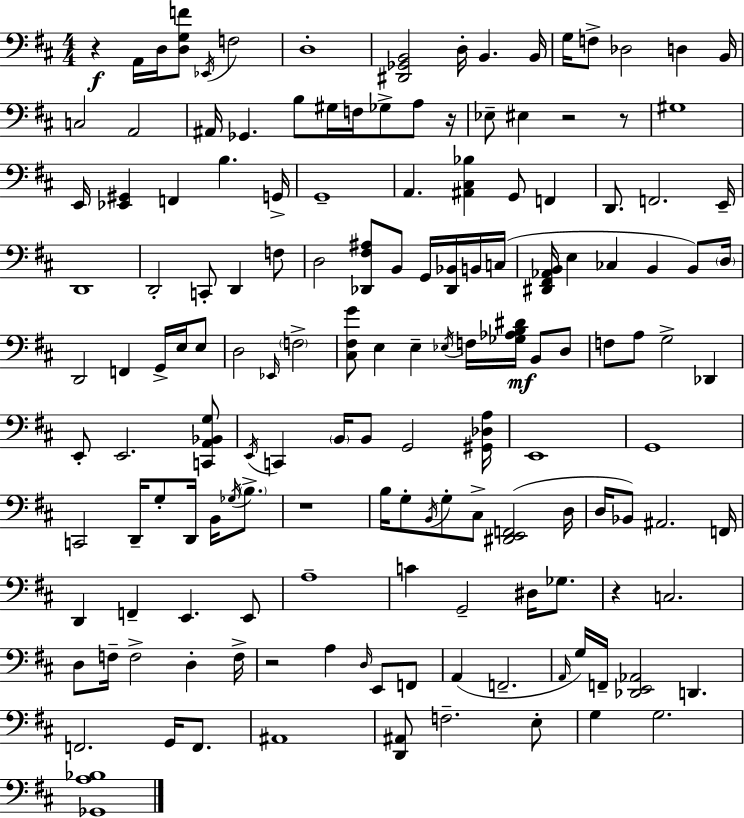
X:1
T:
M:4/4
L:1/8
K:D clef=bass
!f!z2 A,,/2 D,/2 [D,G,=F] {/_E,,/2} =F,4 | .D,8 | [^D,,_G,,B,,]4 .=D,/2 B,,3 B,,/2 | G,/2 !accent!=F, _D,4 =D,2 B,,/2 |
=C,4 A,,4 | ^A,,/2 _G,,3 B, ^G,/2 =F,/2 !accent!_G, =A, z/2 | !tenuto!_E, ^E,2 z4 z | ^G,8 |
E,,/2 [_E,,^G,,]2 =F,,2 B,3 !accent!=G,,/2 | !tenuto!G,,8 | A,,3 [^A,,C,_B,]2 G,, =F,,2 | D,,3/2 =F,,6 !tenuto!E,,/2 |
D,,8 | .D,,4 .=C,, D,,2 =F, | D,4 [_D,,F,^A,] B,, G,,/2 [_D,,_B,,]/2 =B,,/2 (=C,/2 | [^D,,F,,_A,,B,,]/2 E,2 _C,2 B,,2 B,,) =D,/2 |
D,,4 =F,,2 !accent!G,,/2 E,/2 E, | D,4 {_E,,/2} !accent!=F,4 | [C,F,G] E,2 !tenuto!E,2 {/_E,/2} =F,/2 !mf![_G,_A,B,^D]/2 B,, =D, | =F, A, !accent!G,4 _D,,2 |
.E,, E,,6 [=C,,A,,_B,,G,] | {/E,,/2} =C,,2 B,,/2 B,, G,,4 [^G,,_D,A,]/2 | E,,8 | G,,8 |
=C,,4 !tenuto!D,,/2 .G, D,,/2 B,,/2 {/_G,/2} !accent!B,3/2 | z8 | B,/2 .G, {/B,,/2} .G, !accent!C, ([^D,,E,,=F,,]4 =D,/2 | D,/2 _B,,) ^A,,6 =F,,/2 |
D,,2 !tenuto!=F,,2 E,,3 E,, | !tenuto!A,8 | =C2 !tenuto!G,,4 ^D,/2 _G,3/2 | z2 =C,6 |
D, !tenuto!=F,/2 !accent!=F,4 .D,2 !accent!=F,/2 | z4 A,2 {D,/2} E,, =F,, | (A,,2 !tenuto!=F,,6 | {A,,/2} G,/2) !tenuto!=F,,/2 [_D,,E,,_A,,]4 =D,,3 |
=F,,6 G,,/2 =F,,3/2 | ^A,,8 | [D,,^A,,] !tenuto!=F,6 .E, | G,2 G,6 |
[_G,,A,_B,]8 |]